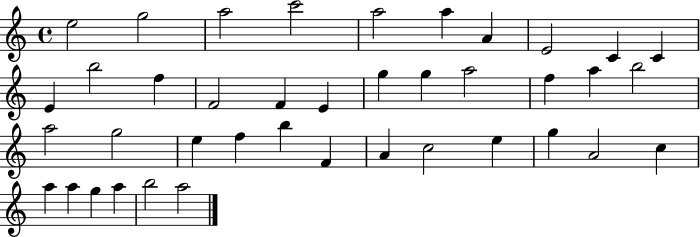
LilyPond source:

{
  \clef treble
  \time 4/4
  \defaultTimeSignature
  \key c \major
  e''2 g''2 | a''2 c'''2 | a''2 a''4 a'4 | e'2 c'4 c'4 | \break e'4 b''2 f''4 | f'2 f'4 e'4 | g''4 g''4 a''2 | f''4 a''4 b''2 | \break a''2 g''2 | e''4 f''4 b''4 f'4 | a'4 c''2 e''4 | g''4 a'2 c''4 | \break a''4 a''4 g''4 a''4 | b''2 a''2 | \bar "|."
}